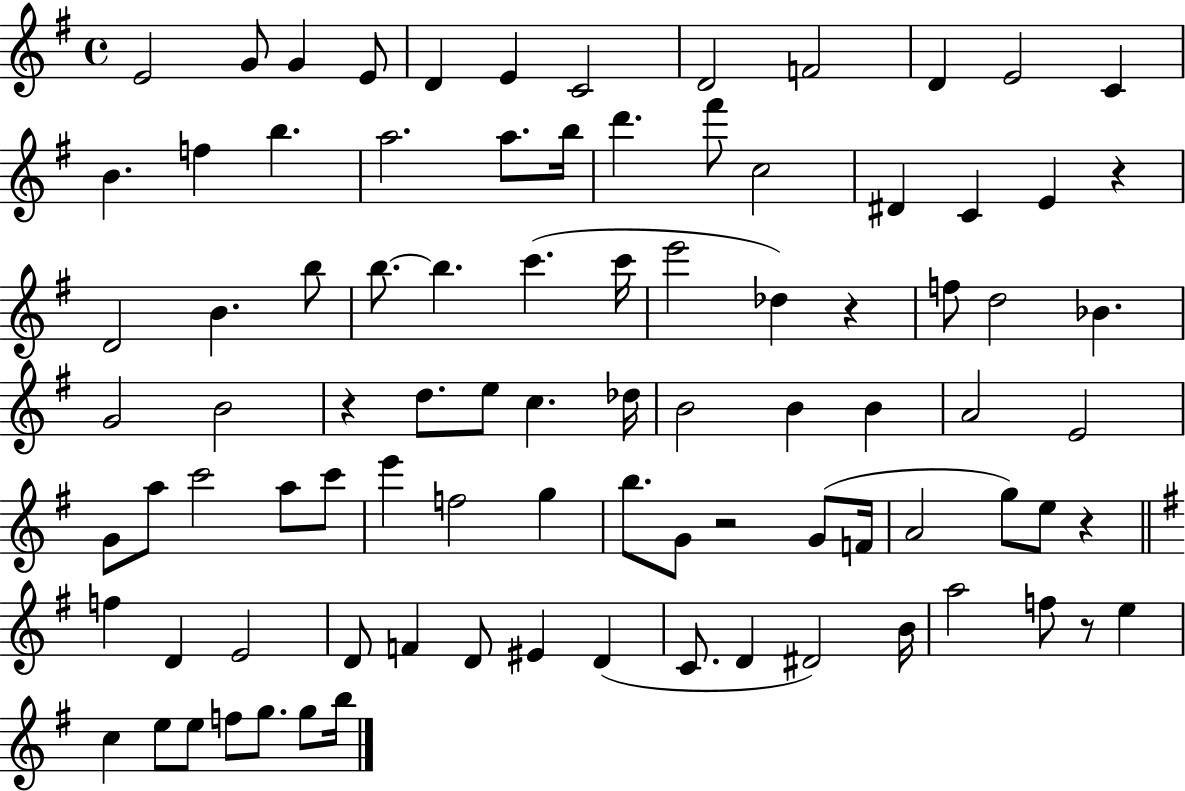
E4/h G4/e G4/q E4/e D4/q E4/q C4/h D4/h F4/h D4/q E4/h C4/q B4/q. F5/q B5/q. A5/h. A5/e. B5/s D6/q. F#6/e C5/h D#4/q C4/q E4/q R/q D4/h B4/q. B5/e B5/e. B5/q. C6/q. C6/s E6/h Db5/q R/q F5/e D5/h Bb4/q. G4/h B4/h R/q D5/e. E5/e C5/q. Db5/s B4/h B4/q B4/q A4/h E4/h G4/e A5/e C6/h A5/e C6/e E6/q F5/h G5/q B5/e. G4/e R/h G4/e F4/s A4/h G5/e E5/e R/q F5/q D4/q E4/h D4/e F4/q D4/e E#4/q D4/q C4/e. D4/q D#4/h B4/s A5/h F5/e R/e E5/q C5/q E5/e E5/e F5/e G5/e. G5/e B5/s